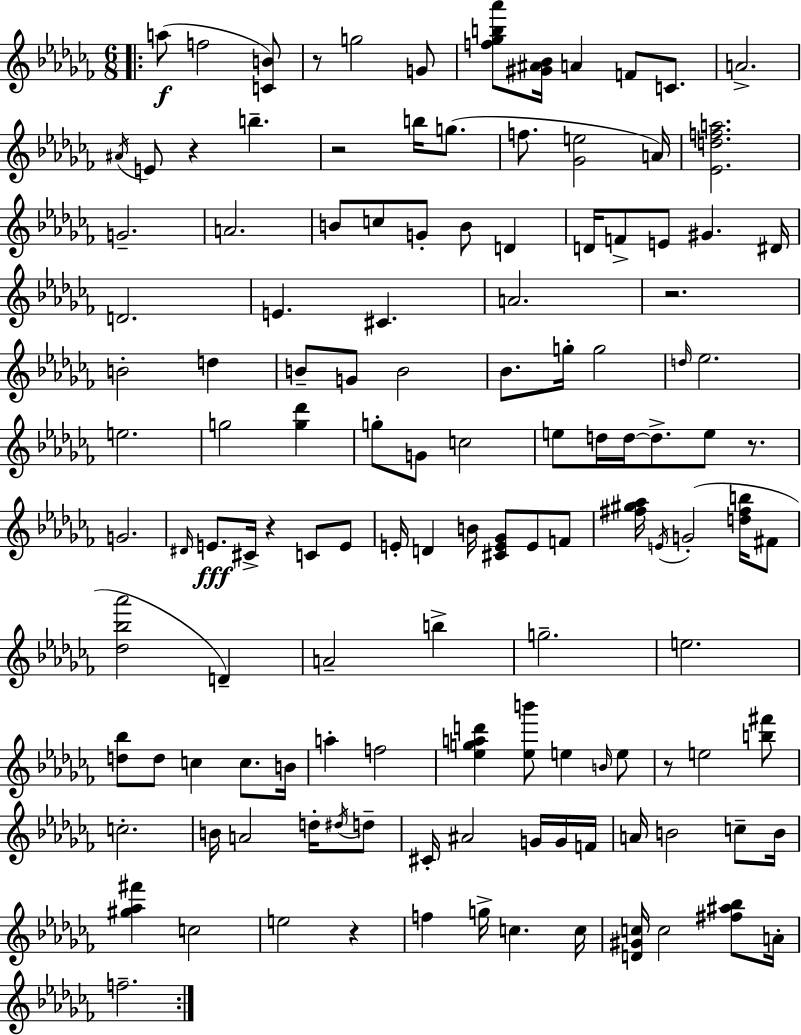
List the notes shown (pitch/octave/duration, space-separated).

A5/e F5/h [C4,B4]/e R/e G5/h G4/e [F5,Gb5,B5,Ab6]/e [G#4,A#4,Bb4]/s A4/q F4/e C4/e. A4/h. {A#4/s} E4/e R/q B5/q. R/h B5/s G5/e. F5/e. [Gb4,E5]/h A4/s [Eb4,D5,F5,A5]/h. G4/h. A4/h. B4/e C5/e G4/e B4/e D4/q D4/s F4/e E4/e G#4/q. D#4/s D4/h. E4/q. C#4/q. A4/h. R/h. B4/h D5/q B4/e G4/e B4/h Bb4/e. G5/s G5/h {D5/s} Eb5/h. E5/h. G5/h [G5,Db6]/q G5/e G4/e C5/h E5/e D5/s D5/s D5/e. E5/e R/e. G4/h. {D#4/s} E4/e. C#4/s R/q C4/e E4/e E4/s D4/q B4/s [C#4,E4,Gb4]/e E4/e F4/e [F#5,G#5,Ab5]/s {E4/s} G4/h [D5,F#5,B5]/s F#4/e [Db5,Bb5,Ab6]/h D4/q A4/h B5/q G5/h. E5/h. [D5,Bb5]/e D5/e C5/q C5/e. B4/s A5/q F5/h [Eb5,G5,A5,D6]/q [Eb5,B6]/e E5/q {B4/s} E5/e R/e E5/h [B5,F#6]/e C5/h. B4/s A4/h D5/s {D#5/s} D5/e C#4/s A#4/h G4/s G4/s F4/s A4/s B4/h C5/e B4/s [G#5,Ab5,F#6]/q C5/h E5/h R/q F5/q G5/s C5/q. C5/s [D4,G#4,C5]/s C5/h [F#5,A#5,Bb5]/e A4/s F5/h.